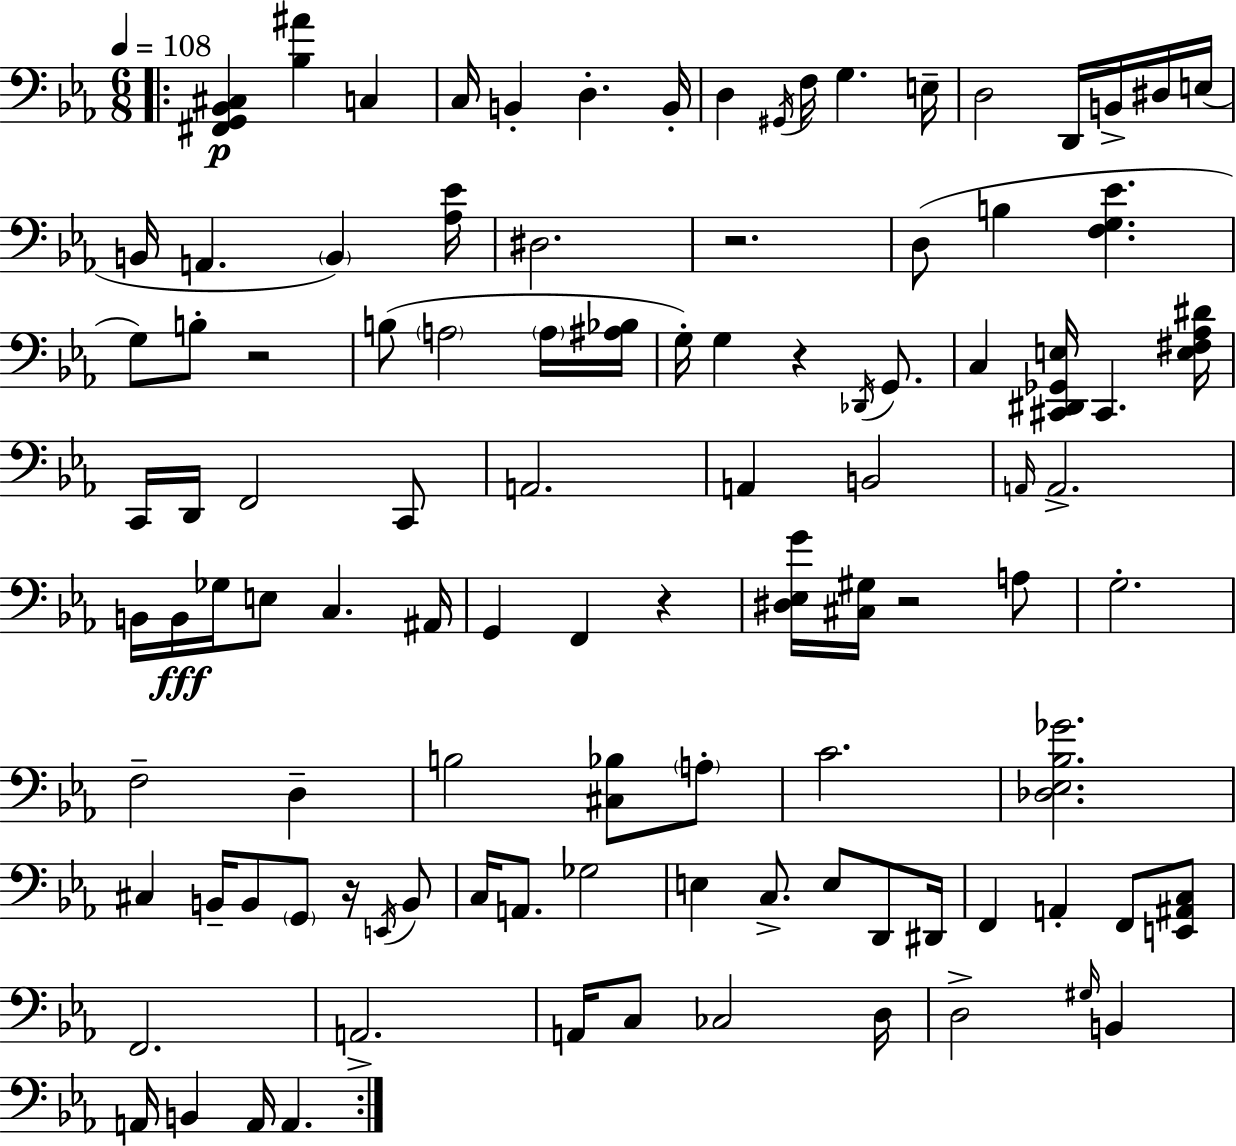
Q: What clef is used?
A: bass